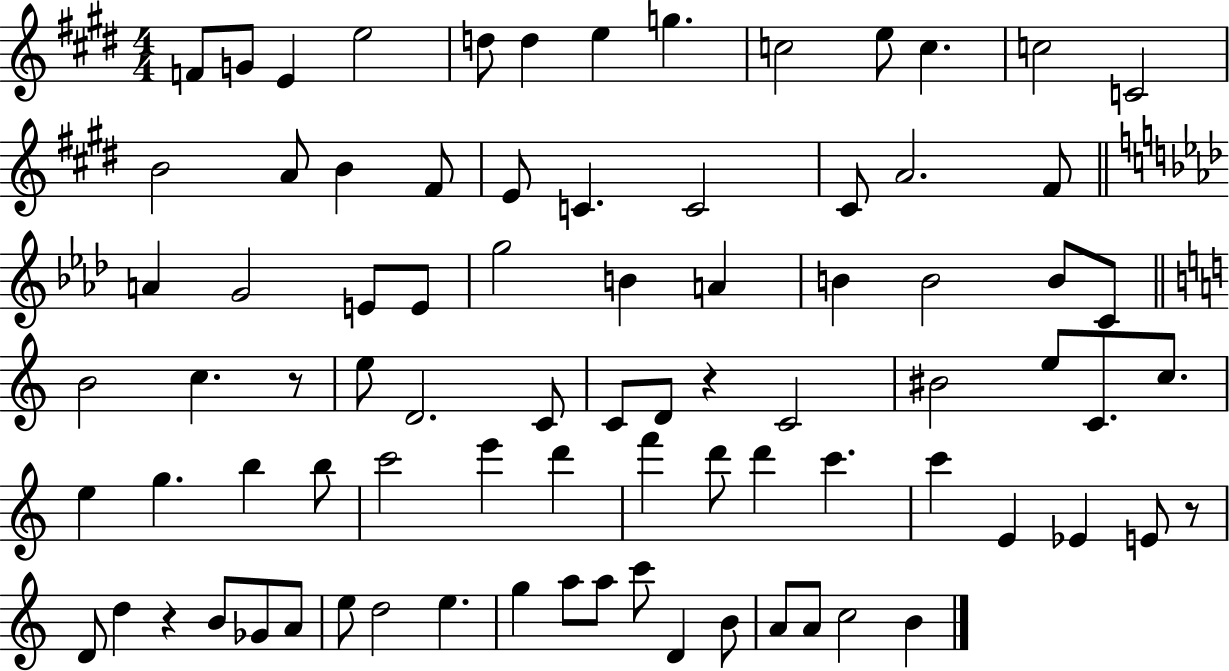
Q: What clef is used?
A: treble